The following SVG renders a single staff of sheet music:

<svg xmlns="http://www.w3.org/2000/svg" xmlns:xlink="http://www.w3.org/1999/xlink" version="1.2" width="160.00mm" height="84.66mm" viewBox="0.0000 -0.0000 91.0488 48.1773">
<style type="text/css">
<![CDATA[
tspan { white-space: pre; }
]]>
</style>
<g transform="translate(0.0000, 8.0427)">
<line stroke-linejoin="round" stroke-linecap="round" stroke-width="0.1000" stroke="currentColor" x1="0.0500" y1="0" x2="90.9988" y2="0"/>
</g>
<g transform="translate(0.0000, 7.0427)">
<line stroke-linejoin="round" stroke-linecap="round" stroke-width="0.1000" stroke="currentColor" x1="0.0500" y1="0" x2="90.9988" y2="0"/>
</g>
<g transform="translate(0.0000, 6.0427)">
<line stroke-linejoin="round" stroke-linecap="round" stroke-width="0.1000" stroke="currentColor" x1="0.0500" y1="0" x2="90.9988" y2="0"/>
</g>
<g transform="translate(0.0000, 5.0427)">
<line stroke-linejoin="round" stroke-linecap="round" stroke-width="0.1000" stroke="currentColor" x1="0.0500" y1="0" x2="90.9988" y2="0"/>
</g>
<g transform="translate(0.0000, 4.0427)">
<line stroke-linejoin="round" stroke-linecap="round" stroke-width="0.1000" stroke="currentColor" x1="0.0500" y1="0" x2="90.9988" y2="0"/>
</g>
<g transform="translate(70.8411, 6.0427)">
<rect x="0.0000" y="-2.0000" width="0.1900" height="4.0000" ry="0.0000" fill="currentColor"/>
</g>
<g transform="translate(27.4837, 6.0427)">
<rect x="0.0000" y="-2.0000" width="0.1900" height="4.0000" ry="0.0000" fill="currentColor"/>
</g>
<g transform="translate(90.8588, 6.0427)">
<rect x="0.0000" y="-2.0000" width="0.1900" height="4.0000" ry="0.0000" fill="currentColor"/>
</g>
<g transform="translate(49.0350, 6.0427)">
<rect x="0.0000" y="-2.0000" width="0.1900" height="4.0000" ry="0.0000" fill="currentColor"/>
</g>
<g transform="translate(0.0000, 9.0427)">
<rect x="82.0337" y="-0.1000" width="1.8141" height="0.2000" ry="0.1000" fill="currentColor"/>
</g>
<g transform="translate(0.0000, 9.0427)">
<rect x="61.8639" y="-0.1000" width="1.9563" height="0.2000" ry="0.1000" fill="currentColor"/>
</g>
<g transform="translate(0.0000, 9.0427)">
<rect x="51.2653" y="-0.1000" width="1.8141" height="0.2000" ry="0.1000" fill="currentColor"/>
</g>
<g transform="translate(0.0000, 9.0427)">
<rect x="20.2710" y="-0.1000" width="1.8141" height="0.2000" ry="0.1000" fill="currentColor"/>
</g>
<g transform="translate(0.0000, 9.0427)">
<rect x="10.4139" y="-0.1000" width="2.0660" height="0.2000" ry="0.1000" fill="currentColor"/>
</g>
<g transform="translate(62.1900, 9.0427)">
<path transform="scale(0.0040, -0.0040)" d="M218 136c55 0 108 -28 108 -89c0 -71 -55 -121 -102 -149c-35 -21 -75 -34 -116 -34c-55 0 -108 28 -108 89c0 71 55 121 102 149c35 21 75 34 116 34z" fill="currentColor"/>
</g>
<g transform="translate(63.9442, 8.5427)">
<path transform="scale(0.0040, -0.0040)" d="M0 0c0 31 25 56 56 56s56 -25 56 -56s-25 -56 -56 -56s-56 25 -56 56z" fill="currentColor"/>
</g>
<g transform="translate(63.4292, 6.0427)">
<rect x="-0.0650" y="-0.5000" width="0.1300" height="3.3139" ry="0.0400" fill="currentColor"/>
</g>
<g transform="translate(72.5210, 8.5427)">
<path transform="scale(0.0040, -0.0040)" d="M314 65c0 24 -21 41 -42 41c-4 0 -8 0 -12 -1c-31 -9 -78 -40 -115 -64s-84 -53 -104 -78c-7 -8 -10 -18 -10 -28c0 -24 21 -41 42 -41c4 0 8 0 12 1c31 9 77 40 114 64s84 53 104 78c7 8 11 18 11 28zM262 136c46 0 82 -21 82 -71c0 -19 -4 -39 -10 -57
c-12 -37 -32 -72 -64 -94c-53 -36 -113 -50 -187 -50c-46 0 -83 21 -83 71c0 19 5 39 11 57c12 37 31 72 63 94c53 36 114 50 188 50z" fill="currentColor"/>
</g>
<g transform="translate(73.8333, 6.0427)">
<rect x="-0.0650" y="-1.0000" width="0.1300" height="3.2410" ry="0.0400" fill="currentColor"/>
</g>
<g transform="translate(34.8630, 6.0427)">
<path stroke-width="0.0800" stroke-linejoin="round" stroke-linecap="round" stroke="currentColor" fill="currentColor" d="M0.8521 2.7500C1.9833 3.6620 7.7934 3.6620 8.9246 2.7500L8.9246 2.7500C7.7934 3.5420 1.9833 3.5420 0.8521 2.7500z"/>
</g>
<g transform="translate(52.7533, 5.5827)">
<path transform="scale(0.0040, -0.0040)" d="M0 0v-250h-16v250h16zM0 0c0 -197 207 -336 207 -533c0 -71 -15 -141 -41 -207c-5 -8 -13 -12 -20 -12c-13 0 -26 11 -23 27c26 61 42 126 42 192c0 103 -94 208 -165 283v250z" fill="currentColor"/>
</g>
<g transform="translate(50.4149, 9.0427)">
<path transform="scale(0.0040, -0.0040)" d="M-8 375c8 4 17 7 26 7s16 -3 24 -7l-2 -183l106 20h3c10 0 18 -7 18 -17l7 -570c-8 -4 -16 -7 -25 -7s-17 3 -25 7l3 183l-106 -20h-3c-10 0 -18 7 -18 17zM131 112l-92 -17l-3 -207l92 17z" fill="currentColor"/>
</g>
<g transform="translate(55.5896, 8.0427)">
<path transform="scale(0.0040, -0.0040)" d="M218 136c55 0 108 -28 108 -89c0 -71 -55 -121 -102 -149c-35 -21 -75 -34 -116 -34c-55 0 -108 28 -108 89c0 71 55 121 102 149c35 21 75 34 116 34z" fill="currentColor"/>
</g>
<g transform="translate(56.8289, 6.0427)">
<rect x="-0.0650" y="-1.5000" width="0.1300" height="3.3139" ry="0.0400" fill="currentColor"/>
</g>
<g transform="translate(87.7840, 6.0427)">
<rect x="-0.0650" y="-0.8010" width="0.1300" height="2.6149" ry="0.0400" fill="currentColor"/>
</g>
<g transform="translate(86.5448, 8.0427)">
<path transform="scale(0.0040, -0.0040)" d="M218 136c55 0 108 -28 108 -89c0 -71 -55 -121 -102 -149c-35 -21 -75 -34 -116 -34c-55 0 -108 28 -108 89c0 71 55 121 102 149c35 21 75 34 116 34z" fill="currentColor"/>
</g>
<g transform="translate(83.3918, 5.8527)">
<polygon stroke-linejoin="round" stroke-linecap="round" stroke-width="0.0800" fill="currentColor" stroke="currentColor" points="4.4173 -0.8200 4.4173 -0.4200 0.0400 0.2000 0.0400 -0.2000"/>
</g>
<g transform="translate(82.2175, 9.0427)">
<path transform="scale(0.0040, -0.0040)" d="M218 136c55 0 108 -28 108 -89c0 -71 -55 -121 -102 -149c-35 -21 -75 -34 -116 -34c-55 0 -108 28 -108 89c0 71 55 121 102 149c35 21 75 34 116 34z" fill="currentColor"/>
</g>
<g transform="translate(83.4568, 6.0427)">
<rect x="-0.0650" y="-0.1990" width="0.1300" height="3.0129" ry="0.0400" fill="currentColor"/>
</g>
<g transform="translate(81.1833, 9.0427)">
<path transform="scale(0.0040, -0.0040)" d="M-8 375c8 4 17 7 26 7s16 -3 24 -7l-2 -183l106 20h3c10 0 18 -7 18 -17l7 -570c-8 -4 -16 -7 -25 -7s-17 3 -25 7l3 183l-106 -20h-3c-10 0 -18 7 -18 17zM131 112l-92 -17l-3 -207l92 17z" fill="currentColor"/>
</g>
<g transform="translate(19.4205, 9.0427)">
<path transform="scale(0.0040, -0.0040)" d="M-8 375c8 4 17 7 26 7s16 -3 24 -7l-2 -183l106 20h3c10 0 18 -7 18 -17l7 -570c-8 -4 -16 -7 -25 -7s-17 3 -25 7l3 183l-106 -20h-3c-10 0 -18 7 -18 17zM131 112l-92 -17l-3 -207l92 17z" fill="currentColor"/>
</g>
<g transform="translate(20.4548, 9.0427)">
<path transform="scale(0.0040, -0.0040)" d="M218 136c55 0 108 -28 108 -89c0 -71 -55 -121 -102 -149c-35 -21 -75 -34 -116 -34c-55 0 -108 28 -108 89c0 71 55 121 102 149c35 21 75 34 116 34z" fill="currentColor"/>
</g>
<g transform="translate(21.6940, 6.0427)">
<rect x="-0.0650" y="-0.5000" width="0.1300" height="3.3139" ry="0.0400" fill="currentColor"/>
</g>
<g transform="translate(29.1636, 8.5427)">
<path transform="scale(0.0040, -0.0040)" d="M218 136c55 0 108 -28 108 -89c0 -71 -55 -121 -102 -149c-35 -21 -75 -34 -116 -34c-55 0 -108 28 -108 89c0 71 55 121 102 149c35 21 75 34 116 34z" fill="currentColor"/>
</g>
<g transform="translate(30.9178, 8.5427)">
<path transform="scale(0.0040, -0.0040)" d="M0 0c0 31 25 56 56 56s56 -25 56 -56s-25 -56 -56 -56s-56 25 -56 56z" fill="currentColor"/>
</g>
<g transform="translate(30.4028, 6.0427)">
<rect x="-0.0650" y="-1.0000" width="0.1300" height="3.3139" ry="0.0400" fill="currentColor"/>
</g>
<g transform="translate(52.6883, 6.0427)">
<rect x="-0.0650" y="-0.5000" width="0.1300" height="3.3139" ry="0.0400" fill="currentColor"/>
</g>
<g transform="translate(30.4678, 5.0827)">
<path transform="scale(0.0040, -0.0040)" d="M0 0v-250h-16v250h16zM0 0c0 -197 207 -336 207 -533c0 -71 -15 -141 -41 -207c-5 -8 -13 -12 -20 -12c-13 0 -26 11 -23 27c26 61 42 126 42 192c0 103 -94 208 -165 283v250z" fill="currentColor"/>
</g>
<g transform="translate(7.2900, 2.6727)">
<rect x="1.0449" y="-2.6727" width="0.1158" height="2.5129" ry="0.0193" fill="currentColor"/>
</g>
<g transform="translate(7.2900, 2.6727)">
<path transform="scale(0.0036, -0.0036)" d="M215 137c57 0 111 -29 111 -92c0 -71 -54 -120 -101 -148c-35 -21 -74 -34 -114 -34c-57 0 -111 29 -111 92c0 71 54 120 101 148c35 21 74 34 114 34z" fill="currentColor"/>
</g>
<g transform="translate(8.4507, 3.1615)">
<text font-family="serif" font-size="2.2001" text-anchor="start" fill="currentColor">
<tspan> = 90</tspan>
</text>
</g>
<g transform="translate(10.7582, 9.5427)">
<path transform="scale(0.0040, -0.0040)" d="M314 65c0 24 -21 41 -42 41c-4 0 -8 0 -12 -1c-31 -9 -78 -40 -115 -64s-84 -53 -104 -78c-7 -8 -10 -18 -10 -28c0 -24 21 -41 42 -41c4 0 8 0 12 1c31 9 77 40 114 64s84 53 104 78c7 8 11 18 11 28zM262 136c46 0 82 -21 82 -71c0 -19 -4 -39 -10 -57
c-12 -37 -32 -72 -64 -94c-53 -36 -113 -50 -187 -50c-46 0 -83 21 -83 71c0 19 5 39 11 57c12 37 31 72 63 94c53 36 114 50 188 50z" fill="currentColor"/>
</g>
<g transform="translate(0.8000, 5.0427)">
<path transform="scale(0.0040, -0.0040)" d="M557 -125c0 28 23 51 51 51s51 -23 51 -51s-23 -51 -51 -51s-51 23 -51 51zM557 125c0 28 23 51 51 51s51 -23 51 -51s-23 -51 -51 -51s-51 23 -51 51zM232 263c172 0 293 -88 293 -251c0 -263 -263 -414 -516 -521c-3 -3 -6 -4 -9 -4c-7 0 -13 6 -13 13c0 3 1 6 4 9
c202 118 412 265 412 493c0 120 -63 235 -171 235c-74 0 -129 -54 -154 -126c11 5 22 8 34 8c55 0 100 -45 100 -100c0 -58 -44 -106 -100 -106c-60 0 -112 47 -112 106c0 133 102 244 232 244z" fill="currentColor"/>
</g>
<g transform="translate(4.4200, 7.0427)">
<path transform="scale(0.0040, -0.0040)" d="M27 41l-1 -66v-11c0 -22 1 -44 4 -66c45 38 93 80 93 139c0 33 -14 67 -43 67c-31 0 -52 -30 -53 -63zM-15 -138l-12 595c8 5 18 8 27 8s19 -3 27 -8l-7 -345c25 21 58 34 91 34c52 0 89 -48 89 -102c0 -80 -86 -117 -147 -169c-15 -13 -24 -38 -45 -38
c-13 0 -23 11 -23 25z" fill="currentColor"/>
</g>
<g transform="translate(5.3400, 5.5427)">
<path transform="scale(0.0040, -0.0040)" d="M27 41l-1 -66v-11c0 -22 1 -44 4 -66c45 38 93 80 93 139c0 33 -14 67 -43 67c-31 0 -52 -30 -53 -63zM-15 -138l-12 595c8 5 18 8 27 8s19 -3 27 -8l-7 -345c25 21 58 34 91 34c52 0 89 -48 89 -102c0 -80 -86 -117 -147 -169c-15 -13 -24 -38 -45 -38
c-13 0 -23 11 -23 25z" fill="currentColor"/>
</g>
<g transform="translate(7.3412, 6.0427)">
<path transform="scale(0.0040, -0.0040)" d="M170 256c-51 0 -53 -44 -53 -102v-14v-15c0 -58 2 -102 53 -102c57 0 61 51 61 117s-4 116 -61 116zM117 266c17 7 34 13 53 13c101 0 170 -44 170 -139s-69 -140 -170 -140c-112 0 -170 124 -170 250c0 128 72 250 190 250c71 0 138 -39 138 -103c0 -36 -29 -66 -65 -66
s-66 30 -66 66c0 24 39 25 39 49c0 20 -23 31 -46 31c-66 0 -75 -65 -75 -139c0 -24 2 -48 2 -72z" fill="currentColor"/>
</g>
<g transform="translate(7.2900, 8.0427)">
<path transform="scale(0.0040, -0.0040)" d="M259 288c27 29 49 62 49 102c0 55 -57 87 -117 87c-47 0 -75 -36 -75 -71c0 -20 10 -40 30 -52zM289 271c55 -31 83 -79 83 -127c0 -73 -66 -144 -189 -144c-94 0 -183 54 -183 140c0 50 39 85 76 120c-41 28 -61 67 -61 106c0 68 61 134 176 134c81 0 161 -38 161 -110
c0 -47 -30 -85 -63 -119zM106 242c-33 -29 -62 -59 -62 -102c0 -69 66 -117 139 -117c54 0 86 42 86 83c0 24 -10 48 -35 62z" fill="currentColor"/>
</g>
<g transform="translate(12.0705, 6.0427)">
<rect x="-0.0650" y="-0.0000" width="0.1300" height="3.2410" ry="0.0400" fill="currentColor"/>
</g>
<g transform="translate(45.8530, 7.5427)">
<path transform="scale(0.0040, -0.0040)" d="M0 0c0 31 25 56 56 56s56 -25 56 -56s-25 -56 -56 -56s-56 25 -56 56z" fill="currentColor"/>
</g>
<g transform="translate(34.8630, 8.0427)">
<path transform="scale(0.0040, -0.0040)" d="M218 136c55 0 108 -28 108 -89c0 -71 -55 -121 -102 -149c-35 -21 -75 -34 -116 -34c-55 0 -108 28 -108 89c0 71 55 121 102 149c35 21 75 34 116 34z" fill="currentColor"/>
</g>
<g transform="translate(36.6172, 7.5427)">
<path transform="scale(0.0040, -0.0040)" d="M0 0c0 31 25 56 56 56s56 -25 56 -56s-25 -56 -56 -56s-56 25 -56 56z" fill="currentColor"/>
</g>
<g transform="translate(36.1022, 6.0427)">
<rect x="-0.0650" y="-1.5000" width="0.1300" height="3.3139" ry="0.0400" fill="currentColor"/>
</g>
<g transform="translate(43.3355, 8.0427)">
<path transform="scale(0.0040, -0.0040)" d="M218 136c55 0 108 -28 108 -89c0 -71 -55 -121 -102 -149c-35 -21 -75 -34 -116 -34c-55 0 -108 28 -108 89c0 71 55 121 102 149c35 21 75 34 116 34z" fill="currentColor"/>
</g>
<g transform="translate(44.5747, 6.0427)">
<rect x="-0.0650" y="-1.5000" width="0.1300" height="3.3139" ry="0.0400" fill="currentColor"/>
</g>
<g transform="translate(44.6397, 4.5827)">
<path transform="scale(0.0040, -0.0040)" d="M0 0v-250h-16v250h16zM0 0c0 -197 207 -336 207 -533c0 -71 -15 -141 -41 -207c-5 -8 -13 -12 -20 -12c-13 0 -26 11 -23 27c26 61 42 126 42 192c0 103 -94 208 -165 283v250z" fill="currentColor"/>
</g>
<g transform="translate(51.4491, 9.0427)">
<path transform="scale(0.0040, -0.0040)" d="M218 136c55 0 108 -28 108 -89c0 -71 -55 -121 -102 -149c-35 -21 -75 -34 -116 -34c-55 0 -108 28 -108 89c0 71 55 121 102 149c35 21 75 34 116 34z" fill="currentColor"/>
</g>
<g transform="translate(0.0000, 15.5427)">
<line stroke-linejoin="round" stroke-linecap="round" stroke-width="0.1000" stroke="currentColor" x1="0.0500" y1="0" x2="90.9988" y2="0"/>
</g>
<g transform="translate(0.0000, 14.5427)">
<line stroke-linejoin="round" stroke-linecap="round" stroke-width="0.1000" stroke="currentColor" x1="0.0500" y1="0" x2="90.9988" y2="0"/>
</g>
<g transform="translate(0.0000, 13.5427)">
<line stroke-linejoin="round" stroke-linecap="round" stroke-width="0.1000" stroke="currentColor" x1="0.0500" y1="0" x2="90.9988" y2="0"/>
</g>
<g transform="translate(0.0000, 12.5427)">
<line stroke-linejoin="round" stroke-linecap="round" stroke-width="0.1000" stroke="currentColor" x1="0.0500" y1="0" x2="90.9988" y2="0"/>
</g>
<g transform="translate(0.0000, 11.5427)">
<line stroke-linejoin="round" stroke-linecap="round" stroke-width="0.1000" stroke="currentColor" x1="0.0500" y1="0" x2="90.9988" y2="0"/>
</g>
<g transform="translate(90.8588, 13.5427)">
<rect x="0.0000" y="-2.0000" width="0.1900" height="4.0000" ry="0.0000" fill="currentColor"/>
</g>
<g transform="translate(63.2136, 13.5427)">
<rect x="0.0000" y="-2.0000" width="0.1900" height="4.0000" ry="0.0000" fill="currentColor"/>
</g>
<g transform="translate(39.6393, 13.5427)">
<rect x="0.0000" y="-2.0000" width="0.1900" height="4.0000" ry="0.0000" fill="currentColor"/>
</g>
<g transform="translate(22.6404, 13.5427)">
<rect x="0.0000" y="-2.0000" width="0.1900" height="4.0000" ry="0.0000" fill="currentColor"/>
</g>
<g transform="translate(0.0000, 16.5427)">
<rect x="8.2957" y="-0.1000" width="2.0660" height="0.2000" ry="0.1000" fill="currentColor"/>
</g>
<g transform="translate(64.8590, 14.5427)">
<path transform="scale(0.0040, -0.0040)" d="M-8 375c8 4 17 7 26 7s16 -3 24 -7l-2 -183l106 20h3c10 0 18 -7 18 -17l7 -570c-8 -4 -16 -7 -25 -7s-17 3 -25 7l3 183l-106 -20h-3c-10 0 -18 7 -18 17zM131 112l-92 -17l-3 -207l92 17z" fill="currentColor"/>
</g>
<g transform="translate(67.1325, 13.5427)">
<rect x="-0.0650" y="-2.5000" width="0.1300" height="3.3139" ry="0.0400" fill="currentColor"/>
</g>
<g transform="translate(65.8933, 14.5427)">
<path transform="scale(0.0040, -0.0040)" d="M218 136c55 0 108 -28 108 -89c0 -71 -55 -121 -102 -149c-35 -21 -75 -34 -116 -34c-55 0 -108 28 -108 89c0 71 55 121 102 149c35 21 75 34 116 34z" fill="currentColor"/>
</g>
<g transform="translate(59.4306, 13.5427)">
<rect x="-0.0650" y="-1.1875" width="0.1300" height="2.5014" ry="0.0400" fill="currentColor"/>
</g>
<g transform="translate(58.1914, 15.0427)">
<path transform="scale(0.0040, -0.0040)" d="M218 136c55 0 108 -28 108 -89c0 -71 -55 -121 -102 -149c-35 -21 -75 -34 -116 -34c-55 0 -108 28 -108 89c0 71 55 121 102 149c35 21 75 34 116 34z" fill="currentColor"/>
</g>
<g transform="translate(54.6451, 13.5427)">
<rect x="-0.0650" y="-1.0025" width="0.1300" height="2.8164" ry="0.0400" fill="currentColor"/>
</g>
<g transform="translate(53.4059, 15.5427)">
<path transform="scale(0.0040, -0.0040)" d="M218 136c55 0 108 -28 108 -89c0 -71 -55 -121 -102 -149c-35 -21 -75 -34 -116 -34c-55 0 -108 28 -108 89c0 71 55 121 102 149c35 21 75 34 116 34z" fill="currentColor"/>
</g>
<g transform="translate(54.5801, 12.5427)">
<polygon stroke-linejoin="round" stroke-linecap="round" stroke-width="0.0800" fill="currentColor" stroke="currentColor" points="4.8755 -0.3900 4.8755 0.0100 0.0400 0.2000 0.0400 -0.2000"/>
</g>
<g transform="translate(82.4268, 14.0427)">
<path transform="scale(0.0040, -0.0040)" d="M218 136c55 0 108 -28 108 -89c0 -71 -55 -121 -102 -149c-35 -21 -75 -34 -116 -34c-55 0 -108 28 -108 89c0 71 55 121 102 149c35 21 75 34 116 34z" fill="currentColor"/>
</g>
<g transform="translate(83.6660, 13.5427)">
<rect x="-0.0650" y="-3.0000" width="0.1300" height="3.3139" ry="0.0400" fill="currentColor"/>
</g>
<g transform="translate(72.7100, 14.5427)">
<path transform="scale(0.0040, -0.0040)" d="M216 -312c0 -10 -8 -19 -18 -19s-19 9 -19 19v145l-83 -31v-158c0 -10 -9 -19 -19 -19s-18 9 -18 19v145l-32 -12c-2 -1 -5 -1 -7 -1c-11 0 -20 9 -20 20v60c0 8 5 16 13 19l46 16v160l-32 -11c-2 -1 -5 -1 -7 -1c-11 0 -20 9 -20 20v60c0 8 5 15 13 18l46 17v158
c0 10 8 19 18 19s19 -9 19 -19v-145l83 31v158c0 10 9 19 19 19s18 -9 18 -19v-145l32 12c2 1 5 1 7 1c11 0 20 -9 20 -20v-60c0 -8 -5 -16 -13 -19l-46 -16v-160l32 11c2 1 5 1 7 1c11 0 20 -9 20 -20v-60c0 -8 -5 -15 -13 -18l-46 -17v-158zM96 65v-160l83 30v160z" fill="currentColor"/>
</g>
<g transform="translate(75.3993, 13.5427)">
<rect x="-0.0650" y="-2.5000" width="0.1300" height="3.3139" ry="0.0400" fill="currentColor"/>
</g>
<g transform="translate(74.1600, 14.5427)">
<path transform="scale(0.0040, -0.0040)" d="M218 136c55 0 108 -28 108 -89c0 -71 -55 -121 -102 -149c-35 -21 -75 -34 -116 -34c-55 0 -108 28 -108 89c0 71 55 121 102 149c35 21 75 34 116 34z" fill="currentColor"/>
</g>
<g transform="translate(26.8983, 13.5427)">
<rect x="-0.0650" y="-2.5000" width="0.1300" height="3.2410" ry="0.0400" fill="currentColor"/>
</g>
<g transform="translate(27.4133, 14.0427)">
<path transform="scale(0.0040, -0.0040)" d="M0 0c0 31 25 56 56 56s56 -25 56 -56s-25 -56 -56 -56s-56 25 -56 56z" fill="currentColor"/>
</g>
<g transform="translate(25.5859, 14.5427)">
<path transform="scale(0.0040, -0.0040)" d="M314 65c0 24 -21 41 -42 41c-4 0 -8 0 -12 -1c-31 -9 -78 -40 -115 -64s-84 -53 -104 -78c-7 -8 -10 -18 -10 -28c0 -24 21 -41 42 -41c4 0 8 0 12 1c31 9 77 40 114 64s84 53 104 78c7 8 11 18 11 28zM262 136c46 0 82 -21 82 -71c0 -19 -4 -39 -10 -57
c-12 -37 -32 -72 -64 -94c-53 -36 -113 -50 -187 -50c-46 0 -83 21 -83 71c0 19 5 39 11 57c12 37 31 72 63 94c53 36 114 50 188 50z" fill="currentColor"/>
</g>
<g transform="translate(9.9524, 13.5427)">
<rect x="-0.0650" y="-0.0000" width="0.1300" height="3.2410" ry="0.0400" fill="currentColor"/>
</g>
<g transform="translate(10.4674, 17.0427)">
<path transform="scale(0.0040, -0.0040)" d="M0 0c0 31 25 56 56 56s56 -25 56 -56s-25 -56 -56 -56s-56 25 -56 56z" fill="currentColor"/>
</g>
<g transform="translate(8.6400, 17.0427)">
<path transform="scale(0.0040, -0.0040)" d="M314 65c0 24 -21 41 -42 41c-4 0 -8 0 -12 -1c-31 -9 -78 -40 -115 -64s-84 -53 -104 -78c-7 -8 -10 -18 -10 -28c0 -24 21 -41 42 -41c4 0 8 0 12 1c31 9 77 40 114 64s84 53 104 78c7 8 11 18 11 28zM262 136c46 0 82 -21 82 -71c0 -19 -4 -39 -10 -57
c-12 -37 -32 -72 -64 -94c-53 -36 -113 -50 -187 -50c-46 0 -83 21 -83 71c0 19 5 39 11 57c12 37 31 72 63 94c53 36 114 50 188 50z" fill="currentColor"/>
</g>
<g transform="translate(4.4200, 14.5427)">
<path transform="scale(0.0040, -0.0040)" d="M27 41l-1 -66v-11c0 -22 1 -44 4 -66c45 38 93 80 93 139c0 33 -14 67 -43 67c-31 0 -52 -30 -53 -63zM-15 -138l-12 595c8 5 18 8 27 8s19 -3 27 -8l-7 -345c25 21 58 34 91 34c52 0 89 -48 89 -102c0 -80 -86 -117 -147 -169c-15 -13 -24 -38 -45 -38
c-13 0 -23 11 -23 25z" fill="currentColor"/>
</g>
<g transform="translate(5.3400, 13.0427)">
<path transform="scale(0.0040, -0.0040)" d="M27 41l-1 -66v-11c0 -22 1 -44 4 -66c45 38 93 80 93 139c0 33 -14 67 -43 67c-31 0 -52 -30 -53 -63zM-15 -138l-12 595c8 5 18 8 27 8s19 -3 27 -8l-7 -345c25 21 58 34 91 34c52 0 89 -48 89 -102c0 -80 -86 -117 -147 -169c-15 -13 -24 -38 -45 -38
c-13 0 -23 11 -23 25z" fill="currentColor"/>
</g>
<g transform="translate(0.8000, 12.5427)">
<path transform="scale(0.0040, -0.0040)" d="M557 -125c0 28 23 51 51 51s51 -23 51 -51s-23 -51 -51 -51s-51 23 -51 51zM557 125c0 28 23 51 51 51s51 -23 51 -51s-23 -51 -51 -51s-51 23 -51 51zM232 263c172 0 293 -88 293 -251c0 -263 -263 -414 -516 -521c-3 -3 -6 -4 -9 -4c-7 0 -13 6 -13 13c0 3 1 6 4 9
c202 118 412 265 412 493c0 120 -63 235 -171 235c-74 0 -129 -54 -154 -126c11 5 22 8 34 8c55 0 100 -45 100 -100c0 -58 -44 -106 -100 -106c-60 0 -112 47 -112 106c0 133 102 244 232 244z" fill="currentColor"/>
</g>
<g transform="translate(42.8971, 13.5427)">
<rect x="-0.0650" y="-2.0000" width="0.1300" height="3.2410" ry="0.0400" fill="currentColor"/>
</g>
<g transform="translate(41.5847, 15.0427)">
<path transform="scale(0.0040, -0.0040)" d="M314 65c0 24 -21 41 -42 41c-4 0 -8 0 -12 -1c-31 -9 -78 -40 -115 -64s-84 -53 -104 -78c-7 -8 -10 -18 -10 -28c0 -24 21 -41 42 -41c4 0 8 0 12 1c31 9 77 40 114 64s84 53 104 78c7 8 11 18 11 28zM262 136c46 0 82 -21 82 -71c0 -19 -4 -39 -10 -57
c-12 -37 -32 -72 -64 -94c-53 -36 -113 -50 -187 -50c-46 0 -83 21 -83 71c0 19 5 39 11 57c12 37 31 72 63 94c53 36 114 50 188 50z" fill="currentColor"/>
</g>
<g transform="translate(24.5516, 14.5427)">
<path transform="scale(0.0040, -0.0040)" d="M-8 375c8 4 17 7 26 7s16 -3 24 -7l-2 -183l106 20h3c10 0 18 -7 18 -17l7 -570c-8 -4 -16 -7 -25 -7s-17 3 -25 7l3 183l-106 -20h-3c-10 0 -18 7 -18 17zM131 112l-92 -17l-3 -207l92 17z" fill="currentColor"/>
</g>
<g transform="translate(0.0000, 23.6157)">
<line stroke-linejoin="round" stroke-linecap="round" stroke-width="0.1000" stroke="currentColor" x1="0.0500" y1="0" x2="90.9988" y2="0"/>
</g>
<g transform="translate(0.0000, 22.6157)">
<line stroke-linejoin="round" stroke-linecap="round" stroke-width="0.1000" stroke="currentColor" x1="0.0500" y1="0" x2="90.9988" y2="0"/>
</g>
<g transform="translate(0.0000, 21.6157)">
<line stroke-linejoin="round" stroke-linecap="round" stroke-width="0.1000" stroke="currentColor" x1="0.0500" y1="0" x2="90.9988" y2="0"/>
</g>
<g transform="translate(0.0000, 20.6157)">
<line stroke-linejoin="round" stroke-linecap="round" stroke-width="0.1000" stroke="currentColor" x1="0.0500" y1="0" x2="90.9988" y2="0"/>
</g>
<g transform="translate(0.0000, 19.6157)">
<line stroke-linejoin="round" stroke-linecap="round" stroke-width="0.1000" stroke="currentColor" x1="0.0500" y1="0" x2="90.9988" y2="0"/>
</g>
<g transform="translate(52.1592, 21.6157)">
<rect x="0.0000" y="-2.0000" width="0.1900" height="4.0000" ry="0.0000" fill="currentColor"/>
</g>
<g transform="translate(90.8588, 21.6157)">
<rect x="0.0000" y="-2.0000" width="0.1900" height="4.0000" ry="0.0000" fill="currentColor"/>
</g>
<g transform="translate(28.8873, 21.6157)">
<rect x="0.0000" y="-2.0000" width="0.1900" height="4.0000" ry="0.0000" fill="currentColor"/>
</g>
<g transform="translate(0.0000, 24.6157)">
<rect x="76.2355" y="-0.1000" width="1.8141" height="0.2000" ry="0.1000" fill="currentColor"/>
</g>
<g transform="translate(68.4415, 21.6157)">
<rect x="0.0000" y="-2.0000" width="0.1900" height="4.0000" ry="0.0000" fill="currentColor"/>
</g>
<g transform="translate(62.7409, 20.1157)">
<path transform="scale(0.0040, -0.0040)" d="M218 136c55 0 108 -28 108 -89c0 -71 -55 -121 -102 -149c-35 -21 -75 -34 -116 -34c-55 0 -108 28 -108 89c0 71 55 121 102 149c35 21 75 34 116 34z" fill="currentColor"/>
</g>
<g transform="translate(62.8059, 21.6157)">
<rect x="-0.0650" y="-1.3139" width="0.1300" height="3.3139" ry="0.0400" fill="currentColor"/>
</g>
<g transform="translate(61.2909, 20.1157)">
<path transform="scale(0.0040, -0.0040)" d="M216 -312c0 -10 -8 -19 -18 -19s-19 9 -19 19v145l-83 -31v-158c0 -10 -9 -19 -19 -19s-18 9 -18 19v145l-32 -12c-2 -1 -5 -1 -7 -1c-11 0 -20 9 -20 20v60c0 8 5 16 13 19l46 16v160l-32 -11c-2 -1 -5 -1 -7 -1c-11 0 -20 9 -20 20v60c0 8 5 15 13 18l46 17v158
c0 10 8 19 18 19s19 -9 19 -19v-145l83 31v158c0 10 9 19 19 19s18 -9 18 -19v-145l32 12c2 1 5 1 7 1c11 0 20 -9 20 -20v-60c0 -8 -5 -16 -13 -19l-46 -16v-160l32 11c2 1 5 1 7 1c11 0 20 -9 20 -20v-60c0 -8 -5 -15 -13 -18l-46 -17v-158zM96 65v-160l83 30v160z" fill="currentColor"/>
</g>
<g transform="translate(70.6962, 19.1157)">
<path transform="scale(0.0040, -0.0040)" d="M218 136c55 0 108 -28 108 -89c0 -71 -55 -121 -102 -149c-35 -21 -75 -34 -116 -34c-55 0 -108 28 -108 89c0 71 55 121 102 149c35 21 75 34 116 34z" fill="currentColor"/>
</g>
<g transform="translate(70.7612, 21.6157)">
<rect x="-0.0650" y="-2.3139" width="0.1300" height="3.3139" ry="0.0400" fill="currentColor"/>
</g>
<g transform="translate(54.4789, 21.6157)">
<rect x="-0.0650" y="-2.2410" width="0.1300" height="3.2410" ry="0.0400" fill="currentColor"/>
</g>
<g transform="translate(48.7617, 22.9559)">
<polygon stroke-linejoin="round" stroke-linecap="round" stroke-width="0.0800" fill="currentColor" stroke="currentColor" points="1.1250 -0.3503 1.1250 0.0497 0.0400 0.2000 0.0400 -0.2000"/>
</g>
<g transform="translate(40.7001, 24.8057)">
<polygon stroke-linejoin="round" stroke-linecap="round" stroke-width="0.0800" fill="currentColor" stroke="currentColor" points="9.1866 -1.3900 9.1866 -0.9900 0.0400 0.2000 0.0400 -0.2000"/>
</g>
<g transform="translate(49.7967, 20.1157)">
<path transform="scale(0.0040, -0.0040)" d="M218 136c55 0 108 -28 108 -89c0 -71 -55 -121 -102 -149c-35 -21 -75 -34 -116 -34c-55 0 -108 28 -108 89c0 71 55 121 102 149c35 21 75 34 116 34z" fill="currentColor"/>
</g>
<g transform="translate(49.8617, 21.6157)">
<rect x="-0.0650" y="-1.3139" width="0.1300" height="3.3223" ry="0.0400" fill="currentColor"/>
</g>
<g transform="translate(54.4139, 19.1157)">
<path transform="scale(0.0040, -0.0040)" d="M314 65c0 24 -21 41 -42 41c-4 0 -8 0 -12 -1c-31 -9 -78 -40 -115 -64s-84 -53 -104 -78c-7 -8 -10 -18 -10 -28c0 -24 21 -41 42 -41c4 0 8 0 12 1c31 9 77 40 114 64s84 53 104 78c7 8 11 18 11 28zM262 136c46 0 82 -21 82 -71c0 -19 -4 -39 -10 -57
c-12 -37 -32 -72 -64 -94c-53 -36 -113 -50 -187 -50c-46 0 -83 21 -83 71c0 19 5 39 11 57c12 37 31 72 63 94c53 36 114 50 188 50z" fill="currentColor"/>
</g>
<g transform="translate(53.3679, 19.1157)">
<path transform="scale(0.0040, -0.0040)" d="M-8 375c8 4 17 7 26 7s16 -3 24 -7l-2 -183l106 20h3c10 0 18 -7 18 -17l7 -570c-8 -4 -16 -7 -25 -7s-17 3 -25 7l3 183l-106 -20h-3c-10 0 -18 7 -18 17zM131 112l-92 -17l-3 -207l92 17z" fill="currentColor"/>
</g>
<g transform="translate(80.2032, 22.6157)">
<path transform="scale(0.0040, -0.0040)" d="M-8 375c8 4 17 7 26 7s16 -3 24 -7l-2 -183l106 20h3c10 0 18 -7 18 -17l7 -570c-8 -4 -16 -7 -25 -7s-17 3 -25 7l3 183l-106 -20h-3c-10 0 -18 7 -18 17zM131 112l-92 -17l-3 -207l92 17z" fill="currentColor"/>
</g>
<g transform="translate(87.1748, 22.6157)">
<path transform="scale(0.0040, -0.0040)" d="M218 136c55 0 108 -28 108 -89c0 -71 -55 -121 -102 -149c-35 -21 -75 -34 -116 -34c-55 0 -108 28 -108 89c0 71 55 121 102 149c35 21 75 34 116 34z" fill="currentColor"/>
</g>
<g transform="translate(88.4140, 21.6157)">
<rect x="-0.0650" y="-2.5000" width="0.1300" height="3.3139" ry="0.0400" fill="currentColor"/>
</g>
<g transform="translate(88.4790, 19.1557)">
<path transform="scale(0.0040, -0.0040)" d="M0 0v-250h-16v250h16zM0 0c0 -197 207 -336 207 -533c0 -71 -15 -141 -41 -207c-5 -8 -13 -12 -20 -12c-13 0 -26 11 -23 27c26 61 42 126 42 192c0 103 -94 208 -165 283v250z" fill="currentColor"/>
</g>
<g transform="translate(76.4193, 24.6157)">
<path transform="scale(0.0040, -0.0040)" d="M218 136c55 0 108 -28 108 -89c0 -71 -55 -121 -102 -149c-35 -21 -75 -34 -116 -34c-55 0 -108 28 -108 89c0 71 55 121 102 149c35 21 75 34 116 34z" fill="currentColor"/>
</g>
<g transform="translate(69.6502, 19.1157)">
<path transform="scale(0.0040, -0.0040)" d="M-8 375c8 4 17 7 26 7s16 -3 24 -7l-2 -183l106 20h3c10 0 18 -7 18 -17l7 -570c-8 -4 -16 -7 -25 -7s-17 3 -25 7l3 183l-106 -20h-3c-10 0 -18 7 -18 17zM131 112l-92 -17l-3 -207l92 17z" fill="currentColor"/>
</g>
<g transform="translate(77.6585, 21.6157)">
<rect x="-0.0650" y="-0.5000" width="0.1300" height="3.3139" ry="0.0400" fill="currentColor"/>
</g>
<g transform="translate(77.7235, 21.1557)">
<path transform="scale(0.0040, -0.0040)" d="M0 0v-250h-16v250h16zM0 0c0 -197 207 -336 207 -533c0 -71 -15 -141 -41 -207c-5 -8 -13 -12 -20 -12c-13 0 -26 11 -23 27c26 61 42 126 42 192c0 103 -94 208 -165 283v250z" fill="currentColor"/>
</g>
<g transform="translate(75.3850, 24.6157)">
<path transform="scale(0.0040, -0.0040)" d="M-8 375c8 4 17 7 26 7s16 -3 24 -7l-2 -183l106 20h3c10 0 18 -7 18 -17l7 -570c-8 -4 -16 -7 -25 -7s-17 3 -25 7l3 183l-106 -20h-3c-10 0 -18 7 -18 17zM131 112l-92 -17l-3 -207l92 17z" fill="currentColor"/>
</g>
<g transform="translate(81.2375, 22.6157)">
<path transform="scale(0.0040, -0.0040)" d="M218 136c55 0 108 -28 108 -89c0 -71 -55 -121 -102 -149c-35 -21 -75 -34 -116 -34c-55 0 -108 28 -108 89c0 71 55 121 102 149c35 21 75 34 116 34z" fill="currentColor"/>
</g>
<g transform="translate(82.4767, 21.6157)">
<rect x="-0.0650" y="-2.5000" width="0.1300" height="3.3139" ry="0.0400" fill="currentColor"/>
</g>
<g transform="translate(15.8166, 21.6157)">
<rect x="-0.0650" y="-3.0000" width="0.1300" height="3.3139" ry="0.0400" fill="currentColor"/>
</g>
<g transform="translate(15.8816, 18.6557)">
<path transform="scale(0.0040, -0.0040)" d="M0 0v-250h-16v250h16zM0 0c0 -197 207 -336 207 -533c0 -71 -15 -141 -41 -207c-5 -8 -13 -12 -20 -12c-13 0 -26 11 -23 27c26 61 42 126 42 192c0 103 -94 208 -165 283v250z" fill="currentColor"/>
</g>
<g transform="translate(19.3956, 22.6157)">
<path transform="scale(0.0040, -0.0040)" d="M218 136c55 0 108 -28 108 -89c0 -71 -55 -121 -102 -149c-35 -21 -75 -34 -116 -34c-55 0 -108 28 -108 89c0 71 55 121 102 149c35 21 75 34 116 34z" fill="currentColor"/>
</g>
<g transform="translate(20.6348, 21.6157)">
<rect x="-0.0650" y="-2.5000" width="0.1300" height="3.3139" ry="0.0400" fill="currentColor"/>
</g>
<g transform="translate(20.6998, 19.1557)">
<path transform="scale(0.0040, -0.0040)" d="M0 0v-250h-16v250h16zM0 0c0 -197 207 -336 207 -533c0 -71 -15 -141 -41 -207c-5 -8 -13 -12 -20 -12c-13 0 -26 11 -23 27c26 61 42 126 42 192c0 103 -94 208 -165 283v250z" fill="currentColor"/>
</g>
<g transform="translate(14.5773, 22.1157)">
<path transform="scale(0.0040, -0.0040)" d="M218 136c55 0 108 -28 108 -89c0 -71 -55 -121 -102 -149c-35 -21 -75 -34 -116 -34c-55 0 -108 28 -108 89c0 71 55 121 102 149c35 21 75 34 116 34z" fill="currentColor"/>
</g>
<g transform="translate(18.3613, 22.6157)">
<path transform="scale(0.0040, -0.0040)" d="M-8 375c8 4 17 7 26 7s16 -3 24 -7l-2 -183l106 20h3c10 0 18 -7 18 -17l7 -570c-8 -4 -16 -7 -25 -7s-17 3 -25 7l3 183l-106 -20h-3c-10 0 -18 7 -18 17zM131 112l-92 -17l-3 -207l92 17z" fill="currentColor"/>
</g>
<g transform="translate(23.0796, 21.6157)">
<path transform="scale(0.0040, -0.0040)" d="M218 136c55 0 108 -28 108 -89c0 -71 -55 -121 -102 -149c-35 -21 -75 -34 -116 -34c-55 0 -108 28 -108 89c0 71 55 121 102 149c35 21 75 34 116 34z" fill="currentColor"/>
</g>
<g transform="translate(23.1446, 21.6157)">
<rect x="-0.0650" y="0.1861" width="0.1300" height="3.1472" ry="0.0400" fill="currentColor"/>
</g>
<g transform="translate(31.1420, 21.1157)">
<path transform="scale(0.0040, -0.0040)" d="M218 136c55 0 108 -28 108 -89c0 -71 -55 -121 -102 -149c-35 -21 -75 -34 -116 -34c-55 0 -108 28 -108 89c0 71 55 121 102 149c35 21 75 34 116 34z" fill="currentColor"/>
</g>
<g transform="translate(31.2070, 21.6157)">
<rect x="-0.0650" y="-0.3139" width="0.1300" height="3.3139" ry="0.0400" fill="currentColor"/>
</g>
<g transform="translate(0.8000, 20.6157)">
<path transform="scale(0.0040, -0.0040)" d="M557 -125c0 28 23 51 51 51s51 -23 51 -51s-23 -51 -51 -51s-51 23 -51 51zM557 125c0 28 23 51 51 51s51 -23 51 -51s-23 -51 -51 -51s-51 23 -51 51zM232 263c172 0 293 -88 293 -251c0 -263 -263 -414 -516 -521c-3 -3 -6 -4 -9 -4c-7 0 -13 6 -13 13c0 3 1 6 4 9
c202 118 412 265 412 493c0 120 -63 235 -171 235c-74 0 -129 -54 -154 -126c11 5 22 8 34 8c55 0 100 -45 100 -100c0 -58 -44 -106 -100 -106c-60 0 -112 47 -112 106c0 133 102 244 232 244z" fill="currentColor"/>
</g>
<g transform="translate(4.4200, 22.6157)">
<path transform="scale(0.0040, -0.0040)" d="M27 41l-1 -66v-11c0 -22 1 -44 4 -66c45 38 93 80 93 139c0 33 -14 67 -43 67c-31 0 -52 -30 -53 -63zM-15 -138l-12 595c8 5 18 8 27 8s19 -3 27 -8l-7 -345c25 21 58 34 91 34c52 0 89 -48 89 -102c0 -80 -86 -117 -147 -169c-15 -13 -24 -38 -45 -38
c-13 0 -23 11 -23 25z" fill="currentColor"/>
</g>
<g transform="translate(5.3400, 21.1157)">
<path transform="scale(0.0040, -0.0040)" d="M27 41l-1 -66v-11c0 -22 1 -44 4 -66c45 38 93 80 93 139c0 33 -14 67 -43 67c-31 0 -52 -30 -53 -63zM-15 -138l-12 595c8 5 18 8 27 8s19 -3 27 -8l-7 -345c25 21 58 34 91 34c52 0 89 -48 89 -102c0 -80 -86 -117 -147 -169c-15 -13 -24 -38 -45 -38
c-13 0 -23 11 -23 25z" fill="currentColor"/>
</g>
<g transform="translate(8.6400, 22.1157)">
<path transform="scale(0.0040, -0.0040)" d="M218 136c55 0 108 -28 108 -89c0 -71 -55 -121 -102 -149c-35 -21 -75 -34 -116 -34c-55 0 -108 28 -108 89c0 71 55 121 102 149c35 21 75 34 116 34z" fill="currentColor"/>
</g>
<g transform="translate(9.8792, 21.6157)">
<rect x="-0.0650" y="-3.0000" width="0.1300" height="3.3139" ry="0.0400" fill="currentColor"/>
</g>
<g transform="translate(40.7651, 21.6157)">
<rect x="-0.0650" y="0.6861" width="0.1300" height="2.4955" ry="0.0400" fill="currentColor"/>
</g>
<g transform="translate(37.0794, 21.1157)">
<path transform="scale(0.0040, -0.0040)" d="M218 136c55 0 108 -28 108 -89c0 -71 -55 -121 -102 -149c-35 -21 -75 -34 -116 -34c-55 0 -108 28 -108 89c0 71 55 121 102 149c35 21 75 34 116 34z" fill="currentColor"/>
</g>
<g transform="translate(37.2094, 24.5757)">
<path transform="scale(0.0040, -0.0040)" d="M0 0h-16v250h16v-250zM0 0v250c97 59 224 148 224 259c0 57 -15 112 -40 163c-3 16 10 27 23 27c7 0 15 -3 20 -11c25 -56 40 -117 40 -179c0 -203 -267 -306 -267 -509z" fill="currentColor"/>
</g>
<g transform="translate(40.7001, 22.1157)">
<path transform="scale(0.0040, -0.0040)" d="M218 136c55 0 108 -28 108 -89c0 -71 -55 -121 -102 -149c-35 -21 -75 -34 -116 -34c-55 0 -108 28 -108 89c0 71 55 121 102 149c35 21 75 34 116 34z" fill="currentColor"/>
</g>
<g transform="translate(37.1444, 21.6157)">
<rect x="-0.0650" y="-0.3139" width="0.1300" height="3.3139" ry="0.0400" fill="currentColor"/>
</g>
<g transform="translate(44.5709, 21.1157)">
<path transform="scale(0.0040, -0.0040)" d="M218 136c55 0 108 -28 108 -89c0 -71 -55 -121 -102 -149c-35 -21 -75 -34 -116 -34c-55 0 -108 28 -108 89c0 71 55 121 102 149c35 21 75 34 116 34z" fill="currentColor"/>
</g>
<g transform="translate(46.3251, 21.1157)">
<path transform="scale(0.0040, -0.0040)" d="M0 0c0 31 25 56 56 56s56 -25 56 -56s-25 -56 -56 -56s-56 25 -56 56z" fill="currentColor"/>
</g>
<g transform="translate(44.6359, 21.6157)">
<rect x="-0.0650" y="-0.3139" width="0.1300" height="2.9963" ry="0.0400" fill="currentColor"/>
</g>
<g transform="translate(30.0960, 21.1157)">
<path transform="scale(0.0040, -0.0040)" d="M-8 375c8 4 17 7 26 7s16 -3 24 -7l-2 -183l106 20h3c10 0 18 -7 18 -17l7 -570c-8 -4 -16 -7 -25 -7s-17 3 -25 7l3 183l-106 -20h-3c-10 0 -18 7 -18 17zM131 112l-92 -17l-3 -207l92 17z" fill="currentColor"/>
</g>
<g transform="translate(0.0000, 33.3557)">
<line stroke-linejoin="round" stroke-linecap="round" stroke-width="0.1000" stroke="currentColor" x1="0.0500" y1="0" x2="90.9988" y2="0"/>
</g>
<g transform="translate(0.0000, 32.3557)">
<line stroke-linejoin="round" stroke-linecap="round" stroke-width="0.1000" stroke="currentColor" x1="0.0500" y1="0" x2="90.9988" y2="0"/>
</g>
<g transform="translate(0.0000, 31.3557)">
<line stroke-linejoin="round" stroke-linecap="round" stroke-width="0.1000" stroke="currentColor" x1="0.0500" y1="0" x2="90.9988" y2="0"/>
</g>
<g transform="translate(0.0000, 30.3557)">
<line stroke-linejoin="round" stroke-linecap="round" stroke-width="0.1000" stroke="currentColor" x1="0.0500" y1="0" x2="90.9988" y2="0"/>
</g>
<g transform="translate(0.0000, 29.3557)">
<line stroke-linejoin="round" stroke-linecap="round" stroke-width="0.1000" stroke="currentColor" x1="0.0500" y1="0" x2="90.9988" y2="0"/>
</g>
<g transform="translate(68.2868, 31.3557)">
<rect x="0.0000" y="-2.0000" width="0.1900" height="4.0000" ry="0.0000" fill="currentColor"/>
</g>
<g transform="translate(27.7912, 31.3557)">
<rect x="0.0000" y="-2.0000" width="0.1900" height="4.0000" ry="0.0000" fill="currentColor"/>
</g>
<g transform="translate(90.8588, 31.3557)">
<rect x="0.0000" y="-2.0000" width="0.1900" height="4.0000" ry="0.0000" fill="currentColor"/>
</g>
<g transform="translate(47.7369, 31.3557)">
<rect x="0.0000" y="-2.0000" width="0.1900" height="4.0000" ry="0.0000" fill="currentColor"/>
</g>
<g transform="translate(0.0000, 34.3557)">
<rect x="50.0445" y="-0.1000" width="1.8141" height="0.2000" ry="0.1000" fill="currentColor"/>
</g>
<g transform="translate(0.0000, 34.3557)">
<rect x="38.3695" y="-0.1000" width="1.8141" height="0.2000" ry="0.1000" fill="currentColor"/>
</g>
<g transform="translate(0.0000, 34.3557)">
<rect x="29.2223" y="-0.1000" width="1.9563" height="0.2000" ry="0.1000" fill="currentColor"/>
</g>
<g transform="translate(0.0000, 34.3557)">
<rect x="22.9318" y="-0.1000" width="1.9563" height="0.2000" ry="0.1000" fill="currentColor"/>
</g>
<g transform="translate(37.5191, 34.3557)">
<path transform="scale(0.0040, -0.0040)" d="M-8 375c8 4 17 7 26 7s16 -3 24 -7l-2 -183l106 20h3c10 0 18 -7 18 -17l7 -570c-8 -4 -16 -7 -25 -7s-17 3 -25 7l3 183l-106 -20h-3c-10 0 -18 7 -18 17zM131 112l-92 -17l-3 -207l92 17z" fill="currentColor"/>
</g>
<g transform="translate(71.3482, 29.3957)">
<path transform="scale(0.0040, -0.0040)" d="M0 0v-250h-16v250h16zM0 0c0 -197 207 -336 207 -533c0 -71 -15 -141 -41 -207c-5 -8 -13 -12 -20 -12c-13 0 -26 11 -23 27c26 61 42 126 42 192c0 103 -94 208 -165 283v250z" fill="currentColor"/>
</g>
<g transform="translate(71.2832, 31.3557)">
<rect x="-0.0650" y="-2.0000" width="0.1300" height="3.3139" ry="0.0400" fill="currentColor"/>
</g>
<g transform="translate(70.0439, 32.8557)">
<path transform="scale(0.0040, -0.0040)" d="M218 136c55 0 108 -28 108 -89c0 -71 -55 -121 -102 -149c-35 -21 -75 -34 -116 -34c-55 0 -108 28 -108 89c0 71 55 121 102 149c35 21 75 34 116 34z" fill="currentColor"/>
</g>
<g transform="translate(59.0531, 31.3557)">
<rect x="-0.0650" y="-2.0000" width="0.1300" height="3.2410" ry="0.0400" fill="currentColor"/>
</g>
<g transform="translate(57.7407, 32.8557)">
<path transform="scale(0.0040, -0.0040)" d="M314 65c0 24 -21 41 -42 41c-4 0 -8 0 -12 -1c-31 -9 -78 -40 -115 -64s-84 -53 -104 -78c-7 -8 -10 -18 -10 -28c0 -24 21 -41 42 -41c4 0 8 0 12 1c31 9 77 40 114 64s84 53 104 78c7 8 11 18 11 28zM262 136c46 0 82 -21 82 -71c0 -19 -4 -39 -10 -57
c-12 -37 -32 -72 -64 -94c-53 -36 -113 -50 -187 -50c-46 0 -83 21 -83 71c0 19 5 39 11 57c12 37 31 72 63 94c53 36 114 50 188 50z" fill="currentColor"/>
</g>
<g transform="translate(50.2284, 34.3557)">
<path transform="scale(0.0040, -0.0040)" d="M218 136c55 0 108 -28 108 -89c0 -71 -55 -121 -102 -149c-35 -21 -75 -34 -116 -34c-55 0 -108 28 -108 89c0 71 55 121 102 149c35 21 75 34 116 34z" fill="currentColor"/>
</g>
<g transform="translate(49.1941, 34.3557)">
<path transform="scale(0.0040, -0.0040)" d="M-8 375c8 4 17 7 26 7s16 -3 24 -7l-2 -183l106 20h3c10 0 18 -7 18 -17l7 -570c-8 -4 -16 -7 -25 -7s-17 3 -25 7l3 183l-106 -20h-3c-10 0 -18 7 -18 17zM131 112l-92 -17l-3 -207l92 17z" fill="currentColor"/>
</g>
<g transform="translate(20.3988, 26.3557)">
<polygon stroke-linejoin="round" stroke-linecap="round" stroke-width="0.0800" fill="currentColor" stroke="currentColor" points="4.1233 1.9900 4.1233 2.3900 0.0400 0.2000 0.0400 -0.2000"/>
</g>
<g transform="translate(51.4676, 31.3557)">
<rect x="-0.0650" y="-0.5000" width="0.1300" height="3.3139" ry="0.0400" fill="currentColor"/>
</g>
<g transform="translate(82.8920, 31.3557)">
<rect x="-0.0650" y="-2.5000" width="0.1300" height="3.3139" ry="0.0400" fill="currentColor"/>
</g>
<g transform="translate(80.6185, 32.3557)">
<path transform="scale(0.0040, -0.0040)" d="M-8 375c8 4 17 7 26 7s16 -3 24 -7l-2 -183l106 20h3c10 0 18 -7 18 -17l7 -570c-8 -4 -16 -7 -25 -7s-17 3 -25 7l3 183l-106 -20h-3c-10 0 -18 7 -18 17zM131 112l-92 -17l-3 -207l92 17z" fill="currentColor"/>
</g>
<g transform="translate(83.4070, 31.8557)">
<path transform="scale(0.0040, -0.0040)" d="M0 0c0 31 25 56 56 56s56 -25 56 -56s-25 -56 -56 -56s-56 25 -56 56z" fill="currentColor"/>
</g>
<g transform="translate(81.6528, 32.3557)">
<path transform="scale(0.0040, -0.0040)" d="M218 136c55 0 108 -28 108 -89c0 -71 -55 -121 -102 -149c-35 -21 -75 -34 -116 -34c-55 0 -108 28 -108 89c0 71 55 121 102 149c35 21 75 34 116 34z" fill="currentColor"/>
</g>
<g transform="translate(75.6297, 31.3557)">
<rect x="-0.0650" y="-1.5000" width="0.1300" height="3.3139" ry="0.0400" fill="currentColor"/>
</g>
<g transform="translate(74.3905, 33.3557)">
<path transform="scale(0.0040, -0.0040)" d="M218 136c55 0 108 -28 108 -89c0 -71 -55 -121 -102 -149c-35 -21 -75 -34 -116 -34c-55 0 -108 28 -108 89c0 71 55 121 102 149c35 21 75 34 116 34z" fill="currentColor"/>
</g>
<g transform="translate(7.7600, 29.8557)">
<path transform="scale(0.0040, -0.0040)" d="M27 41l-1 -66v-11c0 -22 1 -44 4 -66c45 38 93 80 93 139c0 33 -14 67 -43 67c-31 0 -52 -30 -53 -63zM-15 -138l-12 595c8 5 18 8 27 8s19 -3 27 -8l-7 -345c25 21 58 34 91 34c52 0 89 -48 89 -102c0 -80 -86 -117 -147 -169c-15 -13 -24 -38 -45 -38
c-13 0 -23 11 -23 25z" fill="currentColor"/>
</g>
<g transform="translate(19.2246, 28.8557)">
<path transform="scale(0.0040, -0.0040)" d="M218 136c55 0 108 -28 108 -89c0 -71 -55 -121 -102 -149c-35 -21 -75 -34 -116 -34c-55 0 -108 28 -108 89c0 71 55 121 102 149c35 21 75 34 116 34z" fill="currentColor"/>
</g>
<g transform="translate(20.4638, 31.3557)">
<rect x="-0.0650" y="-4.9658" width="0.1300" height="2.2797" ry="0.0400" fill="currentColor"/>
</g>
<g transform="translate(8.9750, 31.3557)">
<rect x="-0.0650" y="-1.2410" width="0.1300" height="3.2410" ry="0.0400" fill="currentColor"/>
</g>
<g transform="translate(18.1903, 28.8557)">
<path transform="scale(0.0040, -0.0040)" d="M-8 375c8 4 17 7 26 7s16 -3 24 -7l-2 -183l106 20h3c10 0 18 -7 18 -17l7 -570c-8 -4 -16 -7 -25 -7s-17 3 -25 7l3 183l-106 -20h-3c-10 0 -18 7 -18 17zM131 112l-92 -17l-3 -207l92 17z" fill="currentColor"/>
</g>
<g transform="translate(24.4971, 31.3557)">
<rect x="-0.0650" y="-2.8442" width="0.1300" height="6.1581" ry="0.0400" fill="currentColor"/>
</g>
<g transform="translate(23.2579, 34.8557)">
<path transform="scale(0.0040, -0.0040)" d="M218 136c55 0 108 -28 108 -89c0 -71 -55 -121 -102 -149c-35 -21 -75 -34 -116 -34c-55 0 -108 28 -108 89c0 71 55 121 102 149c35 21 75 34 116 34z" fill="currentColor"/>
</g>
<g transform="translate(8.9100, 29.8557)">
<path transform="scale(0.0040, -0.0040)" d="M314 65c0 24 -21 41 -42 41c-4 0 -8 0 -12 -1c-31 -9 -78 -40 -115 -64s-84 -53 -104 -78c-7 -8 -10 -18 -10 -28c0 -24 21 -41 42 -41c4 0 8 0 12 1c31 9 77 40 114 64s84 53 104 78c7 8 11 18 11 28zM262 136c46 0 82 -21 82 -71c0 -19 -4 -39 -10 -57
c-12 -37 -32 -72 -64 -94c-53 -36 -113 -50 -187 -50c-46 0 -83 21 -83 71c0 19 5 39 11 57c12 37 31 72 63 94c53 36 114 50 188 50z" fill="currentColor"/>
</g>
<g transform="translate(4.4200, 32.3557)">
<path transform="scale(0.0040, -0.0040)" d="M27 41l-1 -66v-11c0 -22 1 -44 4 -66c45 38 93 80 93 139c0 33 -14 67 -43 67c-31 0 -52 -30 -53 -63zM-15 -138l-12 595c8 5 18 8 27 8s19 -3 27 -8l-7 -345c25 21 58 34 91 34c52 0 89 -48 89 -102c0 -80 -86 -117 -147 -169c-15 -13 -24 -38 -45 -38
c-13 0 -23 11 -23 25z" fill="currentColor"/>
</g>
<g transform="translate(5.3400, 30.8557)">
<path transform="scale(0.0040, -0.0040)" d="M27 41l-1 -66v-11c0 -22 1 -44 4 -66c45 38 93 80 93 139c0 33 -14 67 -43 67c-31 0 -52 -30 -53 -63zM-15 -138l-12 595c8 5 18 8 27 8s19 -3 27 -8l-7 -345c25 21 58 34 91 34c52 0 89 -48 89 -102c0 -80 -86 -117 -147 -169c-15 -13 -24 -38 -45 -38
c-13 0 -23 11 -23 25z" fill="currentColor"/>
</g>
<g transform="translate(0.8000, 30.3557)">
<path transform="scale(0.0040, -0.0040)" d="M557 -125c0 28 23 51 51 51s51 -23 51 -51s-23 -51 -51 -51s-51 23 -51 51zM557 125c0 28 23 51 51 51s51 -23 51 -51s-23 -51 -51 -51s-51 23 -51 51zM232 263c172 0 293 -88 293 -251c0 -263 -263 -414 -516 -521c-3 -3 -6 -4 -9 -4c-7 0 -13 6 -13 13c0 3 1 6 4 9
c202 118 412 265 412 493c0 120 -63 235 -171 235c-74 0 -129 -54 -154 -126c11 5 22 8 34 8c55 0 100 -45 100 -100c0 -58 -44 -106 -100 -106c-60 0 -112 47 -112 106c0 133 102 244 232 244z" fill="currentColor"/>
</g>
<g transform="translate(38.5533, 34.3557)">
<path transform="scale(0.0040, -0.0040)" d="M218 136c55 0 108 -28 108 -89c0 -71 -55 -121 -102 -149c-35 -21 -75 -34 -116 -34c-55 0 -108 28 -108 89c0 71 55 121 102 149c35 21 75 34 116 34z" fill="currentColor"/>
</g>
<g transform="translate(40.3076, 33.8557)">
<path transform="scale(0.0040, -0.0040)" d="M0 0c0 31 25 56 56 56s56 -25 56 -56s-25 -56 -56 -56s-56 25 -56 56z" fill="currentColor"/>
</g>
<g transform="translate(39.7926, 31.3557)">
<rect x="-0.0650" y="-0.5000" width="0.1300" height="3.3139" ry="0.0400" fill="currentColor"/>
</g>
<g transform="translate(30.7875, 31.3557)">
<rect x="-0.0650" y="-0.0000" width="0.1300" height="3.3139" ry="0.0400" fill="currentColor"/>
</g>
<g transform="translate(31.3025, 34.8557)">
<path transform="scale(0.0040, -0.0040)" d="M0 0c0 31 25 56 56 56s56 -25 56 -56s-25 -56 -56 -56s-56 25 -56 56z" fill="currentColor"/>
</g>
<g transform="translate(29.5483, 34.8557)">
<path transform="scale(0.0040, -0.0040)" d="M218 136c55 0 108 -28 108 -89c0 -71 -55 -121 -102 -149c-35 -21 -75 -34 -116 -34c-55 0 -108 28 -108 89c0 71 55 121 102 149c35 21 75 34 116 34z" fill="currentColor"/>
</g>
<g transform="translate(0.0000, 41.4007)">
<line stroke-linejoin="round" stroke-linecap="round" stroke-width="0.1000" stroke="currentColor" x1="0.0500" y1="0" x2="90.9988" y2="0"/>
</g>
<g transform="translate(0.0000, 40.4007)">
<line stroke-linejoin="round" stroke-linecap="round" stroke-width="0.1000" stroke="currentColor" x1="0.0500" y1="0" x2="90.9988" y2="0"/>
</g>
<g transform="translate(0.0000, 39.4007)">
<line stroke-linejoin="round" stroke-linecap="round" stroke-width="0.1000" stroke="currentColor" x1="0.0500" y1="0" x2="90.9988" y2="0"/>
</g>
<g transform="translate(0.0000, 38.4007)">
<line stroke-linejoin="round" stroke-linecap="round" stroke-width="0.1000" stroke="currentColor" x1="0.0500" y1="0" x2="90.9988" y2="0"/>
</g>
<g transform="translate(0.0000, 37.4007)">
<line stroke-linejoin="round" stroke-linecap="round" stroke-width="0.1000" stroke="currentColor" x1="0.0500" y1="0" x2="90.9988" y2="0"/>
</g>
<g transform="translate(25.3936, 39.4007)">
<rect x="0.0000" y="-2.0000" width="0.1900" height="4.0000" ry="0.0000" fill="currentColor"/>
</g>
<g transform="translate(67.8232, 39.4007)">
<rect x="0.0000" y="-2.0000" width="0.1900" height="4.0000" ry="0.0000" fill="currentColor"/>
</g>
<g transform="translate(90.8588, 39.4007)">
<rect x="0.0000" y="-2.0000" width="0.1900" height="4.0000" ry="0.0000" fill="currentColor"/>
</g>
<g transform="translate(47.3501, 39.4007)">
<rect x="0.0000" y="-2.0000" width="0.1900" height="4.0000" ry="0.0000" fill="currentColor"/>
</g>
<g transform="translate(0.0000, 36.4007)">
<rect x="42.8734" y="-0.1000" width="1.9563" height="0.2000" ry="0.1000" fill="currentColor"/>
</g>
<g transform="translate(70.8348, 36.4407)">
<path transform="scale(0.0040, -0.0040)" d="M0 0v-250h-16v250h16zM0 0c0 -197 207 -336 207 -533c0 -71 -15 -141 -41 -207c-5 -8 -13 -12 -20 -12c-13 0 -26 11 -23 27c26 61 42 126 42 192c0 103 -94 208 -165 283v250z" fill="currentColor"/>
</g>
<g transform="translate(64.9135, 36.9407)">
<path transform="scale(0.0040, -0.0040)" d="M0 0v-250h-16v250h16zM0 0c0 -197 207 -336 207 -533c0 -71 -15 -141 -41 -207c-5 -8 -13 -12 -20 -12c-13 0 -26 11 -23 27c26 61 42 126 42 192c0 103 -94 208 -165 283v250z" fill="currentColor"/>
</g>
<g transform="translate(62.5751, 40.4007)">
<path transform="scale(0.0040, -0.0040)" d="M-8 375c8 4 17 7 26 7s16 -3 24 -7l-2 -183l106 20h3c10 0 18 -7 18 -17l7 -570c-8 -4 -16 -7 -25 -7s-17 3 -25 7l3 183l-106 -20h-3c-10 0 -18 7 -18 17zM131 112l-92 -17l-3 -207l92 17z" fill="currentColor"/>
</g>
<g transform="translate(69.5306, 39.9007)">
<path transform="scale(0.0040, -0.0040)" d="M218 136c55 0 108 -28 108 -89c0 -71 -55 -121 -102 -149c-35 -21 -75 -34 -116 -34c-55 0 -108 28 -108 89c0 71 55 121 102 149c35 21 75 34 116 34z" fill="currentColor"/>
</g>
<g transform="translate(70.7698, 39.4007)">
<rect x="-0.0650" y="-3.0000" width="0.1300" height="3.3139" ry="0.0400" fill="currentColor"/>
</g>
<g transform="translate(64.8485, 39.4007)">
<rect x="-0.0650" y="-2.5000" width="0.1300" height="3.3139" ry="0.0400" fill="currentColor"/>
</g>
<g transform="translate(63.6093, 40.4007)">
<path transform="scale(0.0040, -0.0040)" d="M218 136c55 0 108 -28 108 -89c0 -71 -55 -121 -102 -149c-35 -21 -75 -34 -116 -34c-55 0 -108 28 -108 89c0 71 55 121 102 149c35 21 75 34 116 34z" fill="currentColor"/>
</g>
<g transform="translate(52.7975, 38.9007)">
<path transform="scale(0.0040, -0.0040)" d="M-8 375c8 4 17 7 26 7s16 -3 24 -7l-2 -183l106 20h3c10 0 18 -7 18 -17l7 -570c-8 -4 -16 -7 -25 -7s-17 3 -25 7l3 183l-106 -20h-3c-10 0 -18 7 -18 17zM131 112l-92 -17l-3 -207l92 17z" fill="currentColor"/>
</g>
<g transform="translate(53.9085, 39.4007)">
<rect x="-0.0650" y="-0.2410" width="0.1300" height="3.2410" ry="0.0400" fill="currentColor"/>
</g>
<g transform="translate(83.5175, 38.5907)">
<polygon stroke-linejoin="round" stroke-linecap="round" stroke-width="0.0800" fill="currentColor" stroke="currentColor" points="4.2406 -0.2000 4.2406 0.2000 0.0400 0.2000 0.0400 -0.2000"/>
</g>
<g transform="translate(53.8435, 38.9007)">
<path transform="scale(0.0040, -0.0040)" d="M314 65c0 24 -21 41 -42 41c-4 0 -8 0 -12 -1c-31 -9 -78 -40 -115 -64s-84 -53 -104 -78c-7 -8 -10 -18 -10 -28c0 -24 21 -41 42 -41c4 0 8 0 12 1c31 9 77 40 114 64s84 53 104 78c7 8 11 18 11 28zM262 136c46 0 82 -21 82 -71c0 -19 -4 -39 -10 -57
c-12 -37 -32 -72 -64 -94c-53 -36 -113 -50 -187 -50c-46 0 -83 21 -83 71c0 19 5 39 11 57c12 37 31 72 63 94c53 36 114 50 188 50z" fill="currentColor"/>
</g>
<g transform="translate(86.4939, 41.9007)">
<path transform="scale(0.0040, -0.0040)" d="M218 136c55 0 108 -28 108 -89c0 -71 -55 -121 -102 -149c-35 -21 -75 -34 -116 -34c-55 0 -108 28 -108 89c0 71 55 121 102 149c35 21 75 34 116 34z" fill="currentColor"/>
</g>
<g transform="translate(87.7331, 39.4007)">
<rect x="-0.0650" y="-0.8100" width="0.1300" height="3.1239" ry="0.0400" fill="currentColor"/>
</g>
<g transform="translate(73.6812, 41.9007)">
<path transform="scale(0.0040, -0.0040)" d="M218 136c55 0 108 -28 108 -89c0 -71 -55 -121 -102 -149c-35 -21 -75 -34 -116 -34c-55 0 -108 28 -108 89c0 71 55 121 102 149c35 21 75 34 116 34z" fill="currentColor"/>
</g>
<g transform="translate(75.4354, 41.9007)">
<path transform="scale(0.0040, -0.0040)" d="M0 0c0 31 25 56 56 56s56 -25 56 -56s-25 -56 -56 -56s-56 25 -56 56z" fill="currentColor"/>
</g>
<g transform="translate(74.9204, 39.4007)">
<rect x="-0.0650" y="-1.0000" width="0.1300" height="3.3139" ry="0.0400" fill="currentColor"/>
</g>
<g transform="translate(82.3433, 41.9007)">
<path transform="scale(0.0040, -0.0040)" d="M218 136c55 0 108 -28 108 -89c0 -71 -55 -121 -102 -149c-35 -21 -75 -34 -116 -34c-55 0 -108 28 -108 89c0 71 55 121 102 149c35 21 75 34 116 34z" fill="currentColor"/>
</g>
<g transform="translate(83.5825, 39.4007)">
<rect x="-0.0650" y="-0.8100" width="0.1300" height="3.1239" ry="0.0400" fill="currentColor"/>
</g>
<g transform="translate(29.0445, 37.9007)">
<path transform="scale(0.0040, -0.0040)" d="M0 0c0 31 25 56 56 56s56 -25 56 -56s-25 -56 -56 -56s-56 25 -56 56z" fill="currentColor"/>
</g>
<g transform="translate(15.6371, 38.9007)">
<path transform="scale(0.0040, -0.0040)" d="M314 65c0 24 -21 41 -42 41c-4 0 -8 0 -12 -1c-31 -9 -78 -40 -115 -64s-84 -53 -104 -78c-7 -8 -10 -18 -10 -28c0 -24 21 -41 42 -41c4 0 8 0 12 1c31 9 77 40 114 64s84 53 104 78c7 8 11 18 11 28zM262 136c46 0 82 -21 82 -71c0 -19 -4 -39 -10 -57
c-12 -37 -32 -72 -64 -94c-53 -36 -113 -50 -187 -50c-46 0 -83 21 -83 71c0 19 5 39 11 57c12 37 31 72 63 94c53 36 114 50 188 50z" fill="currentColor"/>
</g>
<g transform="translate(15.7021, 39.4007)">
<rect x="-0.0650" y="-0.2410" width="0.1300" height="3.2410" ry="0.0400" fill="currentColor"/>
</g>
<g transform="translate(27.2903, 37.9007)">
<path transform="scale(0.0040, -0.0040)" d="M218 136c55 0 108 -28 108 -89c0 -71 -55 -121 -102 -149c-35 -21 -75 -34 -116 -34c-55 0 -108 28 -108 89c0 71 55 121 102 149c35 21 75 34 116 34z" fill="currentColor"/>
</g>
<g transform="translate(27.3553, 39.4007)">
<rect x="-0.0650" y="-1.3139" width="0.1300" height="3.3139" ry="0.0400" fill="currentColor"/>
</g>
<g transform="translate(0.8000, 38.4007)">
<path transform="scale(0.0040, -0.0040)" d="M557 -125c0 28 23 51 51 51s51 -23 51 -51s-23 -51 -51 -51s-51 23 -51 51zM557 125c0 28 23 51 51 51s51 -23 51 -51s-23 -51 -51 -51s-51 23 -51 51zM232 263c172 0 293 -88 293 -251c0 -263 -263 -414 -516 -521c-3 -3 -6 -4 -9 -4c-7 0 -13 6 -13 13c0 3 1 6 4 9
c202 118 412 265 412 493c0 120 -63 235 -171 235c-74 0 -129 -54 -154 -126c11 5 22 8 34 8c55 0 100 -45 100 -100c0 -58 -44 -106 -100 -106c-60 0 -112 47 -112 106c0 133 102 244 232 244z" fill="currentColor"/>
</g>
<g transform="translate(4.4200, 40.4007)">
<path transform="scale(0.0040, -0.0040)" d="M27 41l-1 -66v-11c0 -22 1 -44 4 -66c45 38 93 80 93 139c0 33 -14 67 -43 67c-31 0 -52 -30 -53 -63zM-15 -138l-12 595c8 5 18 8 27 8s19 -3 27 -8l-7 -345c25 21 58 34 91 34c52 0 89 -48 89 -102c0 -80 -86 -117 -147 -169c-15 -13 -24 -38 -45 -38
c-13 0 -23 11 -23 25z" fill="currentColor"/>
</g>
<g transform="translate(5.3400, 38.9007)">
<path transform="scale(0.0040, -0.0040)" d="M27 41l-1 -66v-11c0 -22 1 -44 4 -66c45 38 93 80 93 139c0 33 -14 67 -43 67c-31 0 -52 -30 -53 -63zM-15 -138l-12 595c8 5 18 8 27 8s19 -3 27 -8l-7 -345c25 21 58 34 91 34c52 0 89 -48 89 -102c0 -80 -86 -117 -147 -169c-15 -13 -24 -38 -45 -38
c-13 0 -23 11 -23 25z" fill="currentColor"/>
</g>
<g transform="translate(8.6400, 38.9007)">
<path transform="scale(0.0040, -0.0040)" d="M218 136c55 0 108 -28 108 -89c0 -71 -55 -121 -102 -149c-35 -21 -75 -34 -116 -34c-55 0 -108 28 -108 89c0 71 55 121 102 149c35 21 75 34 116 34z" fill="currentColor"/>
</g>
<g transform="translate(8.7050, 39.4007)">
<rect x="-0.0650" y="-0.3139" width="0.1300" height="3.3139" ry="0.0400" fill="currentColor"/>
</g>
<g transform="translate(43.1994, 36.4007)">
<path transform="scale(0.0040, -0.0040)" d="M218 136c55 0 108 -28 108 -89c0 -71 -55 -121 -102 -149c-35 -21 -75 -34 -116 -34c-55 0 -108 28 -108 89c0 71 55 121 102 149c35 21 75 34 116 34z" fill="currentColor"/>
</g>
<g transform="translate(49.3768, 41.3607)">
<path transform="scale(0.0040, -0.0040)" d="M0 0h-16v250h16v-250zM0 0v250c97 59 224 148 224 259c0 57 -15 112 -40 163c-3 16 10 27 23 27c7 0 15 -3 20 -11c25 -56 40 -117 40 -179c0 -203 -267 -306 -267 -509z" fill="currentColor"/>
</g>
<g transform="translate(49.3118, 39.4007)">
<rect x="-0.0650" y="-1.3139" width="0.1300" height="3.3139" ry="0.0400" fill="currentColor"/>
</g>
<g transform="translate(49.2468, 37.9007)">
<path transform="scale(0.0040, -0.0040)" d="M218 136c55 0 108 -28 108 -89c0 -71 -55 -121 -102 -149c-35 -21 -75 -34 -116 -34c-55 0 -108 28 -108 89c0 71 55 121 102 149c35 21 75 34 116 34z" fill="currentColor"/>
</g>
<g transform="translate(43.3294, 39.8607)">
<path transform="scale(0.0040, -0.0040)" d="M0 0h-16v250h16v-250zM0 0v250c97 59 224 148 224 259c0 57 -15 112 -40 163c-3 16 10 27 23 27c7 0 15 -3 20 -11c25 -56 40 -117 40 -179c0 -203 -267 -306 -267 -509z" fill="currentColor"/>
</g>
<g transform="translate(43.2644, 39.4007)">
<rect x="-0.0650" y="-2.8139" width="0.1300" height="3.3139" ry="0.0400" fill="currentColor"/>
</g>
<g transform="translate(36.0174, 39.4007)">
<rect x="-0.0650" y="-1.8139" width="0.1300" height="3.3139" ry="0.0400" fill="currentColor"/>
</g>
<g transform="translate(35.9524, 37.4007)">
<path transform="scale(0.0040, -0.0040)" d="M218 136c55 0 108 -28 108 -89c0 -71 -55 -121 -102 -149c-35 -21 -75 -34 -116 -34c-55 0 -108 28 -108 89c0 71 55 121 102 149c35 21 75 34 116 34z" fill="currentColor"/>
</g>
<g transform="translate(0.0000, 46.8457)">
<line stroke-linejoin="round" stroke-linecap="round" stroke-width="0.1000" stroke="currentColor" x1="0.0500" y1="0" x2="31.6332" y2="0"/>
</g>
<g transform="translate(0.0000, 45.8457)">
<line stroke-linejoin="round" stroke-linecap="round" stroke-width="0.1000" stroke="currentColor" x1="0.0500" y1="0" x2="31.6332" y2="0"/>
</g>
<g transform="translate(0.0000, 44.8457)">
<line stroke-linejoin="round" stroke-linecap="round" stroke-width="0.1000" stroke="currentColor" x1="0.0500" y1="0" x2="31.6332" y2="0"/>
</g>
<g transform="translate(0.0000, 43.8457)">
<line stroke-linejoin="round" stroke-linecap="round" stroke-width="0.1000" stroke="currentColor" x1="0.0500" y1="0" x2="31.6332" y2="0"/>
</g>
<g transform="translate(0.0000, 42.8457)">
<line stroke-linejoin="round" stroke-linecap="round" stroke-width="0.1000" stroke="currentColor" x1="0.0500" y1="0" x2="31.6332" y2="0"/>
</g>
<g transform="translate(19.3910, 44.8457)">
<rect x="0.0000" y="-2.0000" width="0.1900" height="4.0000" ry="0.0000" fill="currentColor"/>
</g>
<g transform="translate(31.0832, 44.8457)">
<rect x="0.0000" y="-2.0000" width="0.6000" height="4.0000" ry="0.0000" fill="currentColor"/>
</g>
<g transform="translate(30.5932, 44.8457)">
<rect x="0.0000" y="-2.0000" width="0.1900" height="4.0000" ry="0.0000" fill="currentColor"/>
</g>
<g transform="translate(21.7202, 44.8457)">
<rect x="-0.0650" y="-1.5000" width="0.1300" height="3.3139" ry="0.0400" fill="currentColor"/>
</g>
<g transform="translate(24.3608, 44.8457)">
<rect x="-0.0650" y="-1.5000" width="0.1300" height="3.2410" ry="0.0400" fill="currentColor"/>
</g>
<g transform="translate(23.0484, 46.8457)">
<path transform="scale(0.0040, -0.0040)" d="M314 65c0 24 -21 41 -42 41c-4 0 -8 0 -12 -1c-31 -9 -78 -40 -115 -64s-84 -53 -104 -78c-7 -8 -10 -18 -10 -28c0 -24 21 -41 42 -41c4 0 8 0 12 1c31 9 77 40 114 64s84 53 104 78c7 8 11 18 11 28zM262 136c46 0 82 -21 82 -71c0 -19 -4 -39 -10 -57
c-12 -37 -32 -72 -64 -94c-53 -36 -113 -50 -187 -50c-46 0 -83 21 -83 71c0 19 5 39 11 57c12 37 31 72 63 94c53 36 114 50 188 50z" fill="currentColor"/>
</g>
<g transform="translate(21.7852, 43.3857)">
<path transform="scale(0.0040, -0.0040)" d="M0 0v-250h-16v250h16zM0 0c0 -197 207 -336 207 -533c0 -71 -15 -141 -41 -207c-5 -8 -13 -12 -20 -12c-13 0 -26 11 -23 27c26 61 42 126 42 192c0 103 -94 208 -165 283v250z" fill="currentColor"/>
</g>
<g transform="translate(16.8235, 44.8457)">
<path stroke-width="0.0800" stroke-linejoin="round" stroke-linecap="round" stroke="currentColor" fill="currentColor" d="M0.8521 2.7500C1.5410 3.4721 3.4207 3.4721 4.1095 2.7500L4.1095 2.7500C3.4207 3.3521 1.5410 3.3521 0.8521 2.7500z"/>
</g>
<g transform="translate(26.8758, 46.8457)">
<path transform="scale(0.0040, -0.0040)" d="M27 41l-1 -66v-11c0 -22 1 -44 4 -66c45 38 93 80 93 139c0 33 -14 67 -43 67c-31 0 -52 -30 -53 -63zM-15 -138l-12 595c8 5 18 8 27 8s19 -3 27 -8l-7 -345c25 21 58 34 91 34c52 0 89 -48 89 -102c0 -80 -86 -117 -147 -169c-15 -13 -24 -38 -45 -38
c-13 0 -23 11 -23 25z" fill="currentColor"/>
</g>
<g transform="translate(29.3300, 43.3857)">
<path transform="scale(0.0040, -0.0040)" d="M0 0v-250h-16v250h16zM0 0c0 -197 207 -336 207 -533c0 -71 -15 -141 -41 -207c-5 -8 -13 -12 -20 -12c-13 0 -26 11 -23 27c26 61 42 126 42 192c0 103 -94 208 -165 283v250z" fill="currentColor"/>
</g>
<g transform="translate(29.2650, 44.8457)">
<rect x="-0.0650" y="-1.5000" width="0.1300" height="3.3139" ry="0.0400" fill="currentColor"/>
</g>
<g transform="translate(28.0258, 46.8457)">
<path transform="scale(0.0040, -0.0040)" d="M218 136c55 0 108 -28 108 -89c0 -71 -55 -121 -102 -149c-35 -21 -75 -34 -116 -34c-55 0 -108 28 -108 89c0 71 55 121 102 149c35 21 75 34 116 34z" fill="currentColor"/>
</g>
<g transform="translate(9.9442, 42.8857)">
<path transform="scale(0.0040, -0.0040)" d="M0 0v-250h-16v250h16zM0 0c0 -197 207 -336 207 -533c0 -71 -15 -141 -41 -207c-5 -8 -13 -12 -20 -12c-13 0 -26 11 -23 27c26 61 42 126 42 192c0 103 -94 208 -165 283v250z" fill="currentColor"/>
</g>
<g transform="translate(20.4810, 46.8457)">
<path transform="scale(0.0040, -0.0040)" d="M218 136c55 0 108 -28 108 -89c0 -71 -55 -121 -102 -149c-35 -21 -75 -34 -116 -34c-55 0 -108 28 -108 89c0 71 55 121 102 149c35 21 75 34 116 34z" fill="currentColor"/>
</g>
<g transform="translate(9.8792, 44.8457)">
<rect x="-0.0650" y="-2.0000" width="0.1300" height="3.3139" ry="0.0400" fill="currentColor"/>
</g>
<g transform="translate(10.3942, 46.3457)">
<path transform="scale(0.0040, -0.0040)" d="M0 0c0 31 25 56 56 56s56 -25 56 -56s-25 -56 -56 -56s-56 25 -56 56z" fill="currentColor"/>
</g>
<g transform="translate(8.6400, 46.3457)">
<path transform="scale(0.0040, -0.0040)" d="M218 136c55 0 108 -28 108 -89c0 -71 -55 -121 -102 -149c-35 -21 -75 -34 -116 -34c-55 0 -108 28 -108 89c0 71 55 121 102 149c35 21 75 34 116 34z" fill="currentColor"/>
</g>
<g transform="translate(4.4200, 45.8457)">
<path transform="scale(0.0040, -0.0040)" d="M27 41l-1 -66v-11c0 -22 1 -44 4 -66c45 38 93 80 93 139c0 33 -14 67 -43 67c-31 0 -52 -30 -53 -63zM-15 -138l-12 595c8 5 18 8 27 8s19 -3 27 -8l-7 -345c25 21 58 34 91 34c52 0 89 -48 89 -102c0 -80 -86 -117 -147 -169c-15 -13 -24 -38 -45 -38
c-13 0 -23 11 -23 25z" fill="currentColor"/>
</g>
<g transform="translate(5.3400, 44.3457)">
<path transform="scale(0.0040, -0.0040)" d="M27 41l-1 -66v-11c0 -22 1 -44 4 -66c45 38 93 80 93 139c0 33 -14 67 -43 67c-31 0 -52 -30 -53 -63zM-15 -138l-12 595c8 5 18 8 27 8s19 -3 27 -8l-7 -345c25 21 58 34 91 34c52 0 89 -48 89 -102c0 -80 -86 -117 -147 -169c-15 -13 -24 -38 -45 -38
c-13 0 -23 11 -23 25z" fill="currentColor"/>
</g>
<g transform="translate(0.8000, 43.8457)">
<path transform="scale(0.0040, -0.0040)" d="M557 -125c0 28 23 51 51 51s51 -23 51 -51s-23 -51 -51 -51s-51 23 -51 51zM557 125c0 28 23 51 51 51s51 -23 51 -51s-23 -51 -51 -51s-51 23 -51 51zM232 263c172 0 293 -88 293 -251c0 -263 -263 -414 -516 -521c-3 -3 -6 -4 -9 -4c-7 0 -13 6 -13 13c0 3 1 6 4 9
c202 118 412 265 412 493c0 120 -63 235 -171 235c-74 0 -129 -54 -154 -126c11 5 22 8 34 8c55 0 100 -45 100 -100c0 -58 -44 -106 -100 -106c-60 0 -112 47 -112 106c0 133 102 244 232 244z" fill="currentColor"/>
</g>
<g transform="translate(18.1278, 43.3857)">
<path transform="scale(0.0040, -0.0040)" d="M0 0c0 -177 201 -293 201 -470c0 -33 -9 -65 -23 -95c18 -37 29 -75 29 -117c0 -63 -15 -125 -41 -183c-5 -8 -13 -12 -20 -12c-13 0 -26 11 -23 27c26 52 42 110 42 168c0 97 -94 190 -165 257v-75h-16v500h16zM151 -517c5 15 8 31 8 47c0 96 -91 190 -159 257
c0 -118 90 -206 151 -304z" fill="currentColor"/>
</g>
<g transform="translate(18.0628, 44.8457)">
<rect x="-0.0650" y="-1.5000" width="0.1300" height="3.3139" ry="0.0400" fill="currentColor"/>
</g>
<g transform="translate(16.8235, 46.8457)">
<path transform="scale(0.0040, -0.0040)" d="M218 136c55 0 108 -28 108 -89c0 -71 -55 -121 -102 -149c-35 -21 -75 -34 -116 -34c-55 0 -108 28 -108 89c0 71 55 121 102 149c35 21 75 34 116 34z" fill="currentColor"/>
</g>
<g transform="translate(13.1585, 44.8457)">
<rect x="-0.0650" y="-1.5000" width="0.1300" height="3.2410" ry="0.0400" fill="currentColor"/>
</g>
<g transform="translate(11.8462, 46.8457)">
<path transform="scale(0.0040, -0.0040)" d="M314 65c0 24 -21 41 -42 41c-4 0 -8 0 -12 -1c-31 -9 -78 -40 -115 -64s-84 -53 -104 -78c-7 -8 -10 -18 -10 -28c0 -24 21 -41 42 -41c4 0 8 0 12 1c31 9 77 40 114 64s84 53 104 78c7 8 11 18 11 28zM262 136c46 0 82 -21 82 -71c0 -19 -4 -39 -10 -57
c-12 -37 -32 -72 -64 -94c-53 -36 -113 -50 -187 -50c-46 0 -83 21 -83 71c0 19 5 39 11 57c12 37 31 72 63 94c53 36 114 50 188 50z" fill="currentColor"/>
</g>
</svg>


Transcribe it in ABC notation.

X:1
T:
M:6/8
L:1/8
Q:1/4=90
K:Bb clef=bass
D,,4 =E,,2 | F,,3/2 G,,3- G,,3/2 | =E,, G,,2 =E,,3 | F,,4 =E,, G,, |
D,,6 | =B,,6 | A,,4 G,, A,, | =B,,2 ^B,,2 C,2 |
C,2 C, =B,, D,2 | =E,2 =E, C, =E,3/2 G,/2 | =B,4 ^G,2 | =B,2 =E,, =B,,2 =B,, |
_G,4 =B, D,, | D,,3 =E,,3 | =E,,2 A,,4 | A,, G,,2 =B,,3 |
E,2 E,4 | G,3 A,2 C | G, =E,4 =B,, | C, F,,3 F,, F,, |
A,,3/2 G,,4 G,,/2- | G,, G,,4 _G,, |]